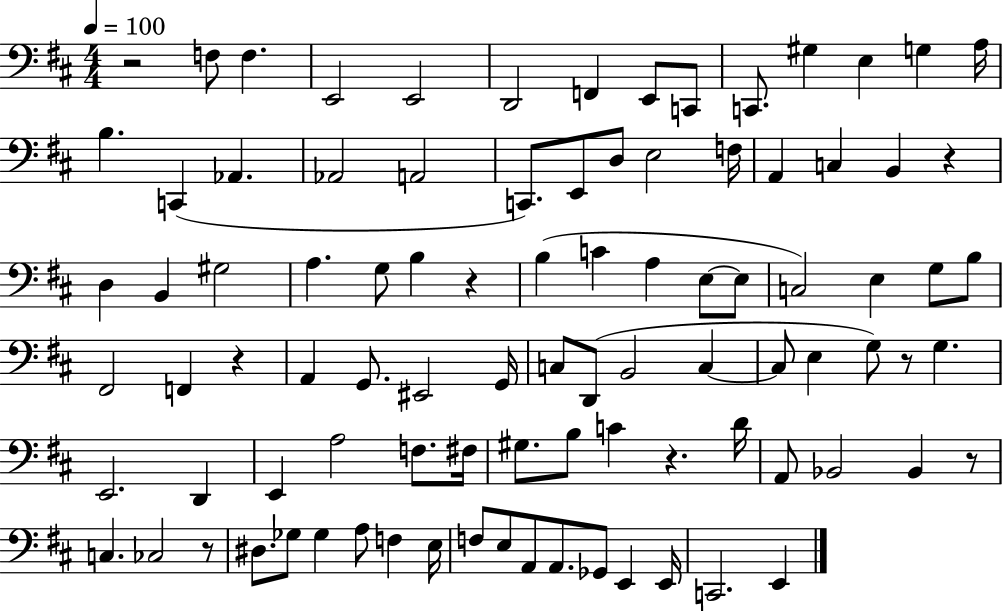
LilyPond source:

{
  \clef bass
  \numericTimeSignature
  \time 4/4
  \key d \major
  \tempo 4 = 100
  r2 f8 f4. | e,2 e,2 | d,2 f,4 e,8 c,8 | c,8. gis4 e4 g4 a16 | \break b4. c,4( aes,4. | aes,2 a,2 | c,8.) e,8 d8 e2 f16 | a,4 c4 b,4 r4 | \break d4 b,4 gis2 | a4. g8 b4 r4 | b4( c'4 a4 e8~ e8 | c2) e4 g8 b8 | \break fis,2 f,4 r4 | a,4 g,8. eis,2 g,16 | c8 d,8( b,2 c4~ | c8 e4 g8) r8 g4. | \break e,2. d,4 | e,4 a2 f8. fis16 | gis8. b8 c'4 r4. d'16 | a,8 bes,2 bes,4 r8 | \break c4. ces2 r8 | dis8. ges8 ges4 a8 f4 e16 | f8 e8 a,8 a,8. ges,8 e,4 e,16 | c,2. e,4 | \break \bar "|."
}